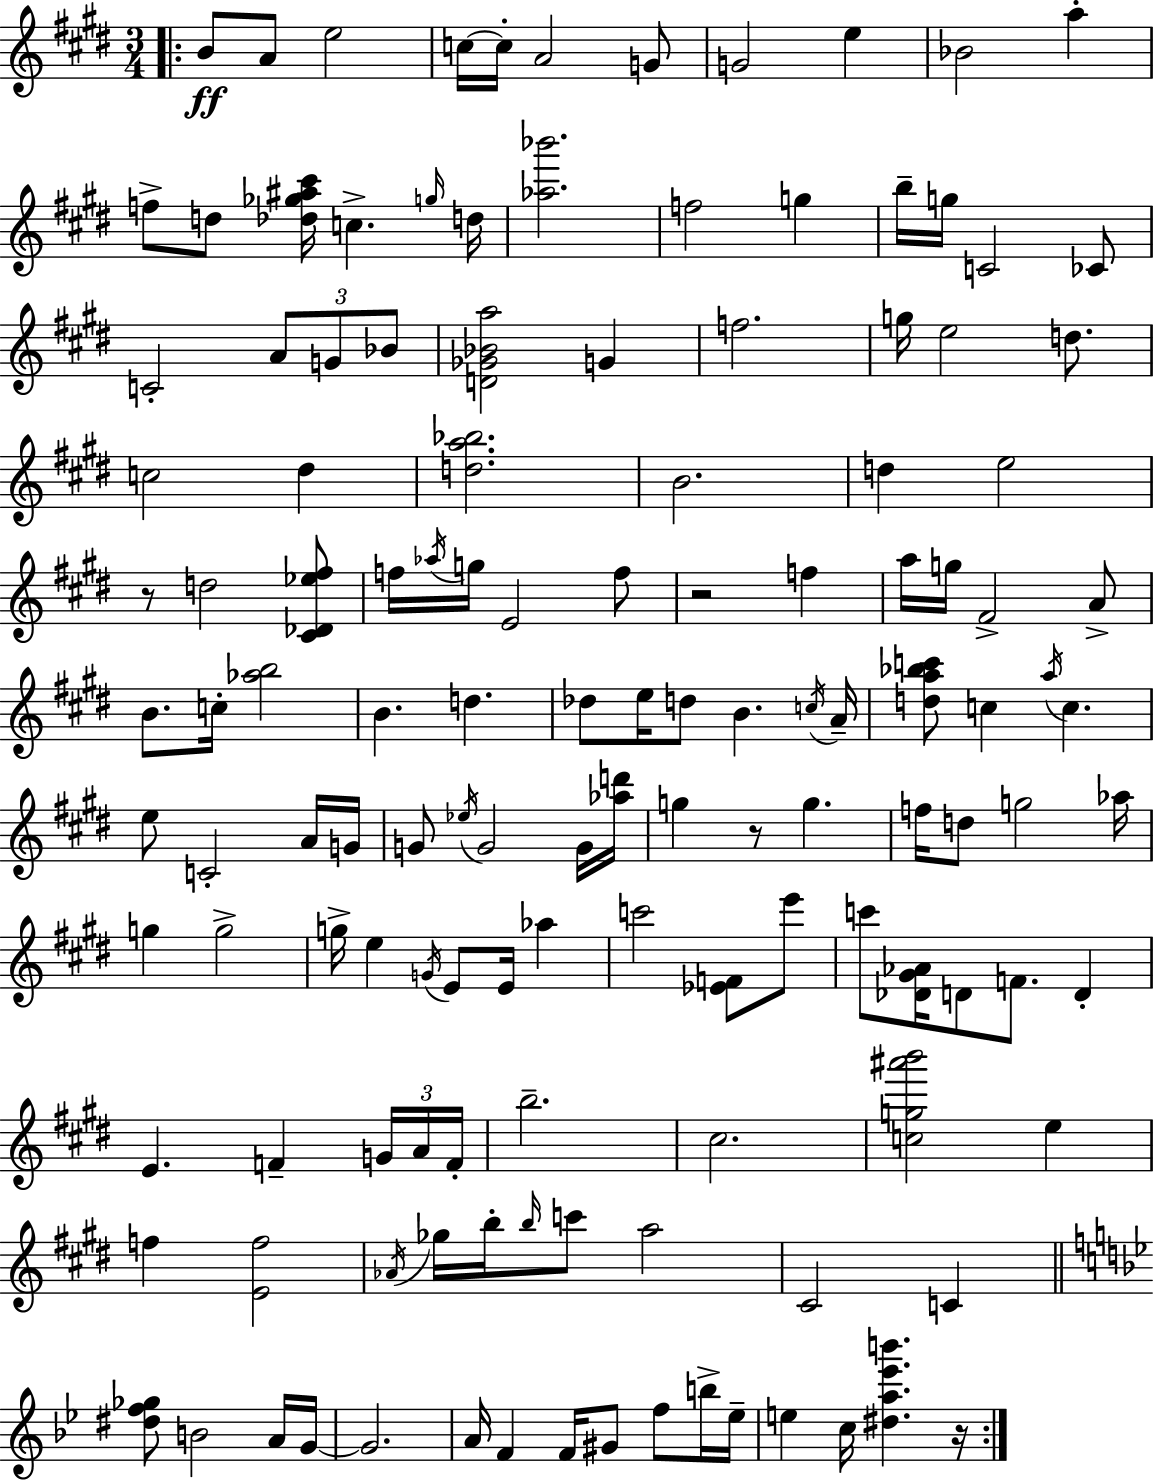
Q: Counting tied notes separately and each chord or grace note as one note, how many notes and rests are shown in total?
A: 136